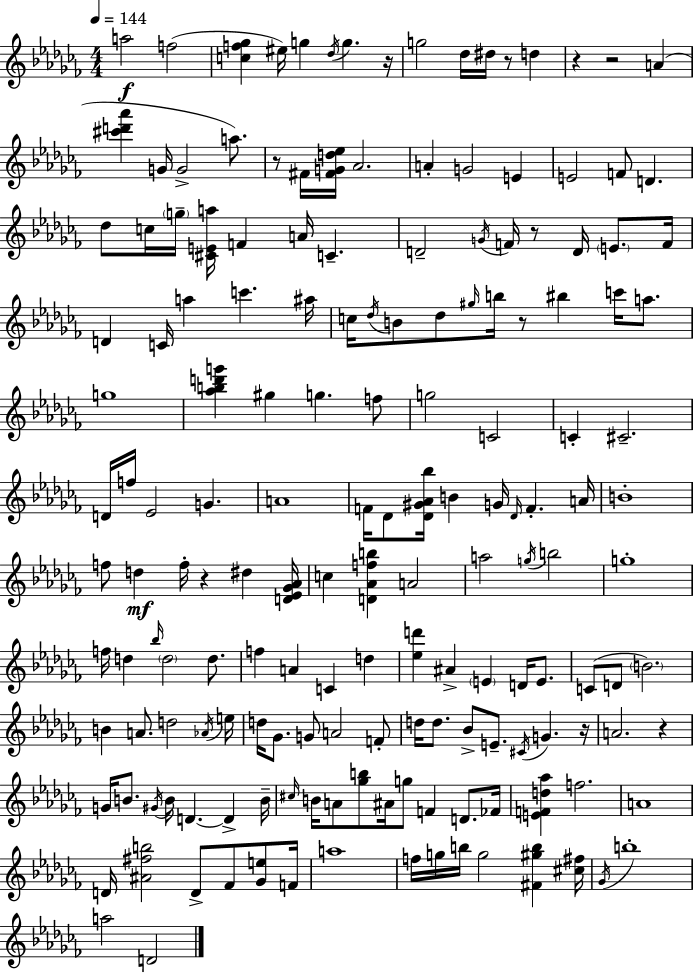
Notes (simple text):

A5/h F5/h [C5,F5,Gb5]/q E#5/s G5/q {Db5/s} G5/q. R/s G5/h Db5/s D#5/s R/e D5/q R/q R/h A4/q [C#6,D6,Ab6]/q G4/s G4/h A5/e. R/e F#4/s [F#4,G4,D5,Eb5]/s Ab4/h. A4/q G4/h E4/q E4/h F4/e D4/q. Db5/e C5/s G5/s [C#4,E4,A5]/s F4/q A4/s C4/q. D4/h {G4/s} F4/s R/e D4/s E4/e. F4/s D4/q C4/s A5/q C6/q. A#5/s C5/s {Db5/s} B4/e Db5/e {G#5/s} B5/s R/e B#5/q C6/s A5/e. G5/w [Ab5,B5,D6,G6]/q G#5/q G5/q. F5/e G5/h C4/h C4/q C#4/h. D4/s F5/s Eb4/h G4/q. A4/w F4/s Db4/e [Db4,G#4,Ab4,Bb5]/s B4/q G4/s {Db4/s} F4/q. A4/s B4/w F5/e D5/q F5/s R/q D#5/q [D4,Eb4,Gb4,Ab4]/s C5/q [D4,Ab4,F5,B5]/q A4/h A5/h {G5/s} B5/h G5/w F5/s D5/q {Bb5/s} D5/h D5/e. F5/q A4/q C4/q D5/q [Eb5,D6]/q A#4/q E4/q D4/s E4/e. C4/e D4/e B4/h. B4/q A4/e. D5/h {Ab4/s} E5/s D5/s Gb4/e. G4/e A4/h F4/e D5/s D5/e. Bb4/e E4/e. {C#4/s} G4/q. R/s A4/h. R/q G4/s B4/e. {G#4/s} B4/s D4/q. D4/q B4/s {C#5/s} B4/s A4/e [Gb5,B5]/e A#4/s G5/e F4/q D4/e. Fb4/s [E4,F4,D5,Ab5]/q F5/h. A4/w D4/s [A#4,F#5,B5]/h D4/e Fb4/e [Gb4,E5]/e F4/s A5/w F5/s G5/s B5/s G5/h [F#4,G#5,B5]/q [C#5,F#5]/s {Gb4/s} B5/w A5/h D4/h